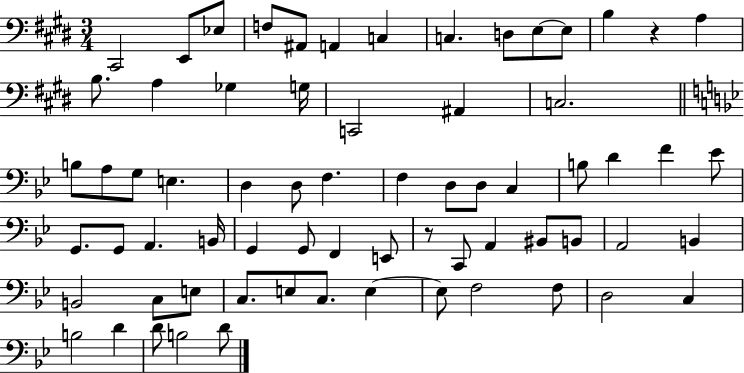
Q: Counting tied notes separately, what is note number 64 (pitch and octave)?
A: D4